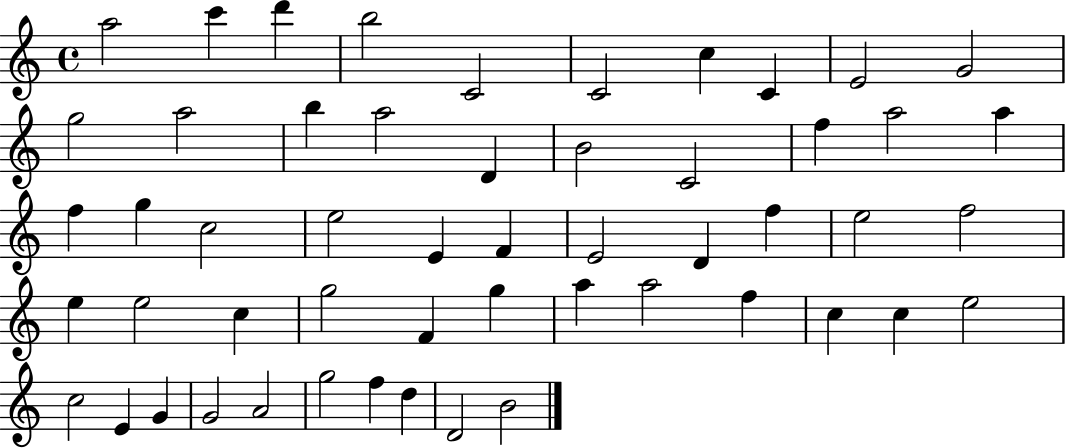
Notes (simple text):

A5/h C6/q D6/q B5/h C4/h C4/h C5/q C4/q E4/h G4/h G5/h A5/h B5/q A5/h D4/q B4/h C4/h F5/q A5/h A5/q F5/q G5/q C5/h E5/h E4/q F4/q E4/h D4/q F5/q E5/h F5/h E5/q E5/h C5/q G5/h F4/q G5/q A5/q A5/h F5/q C5/q C5/q E5/h C5/h E4/q G4/q G4/h A4/h G5/h F5/q D5/q D4/h B4/h